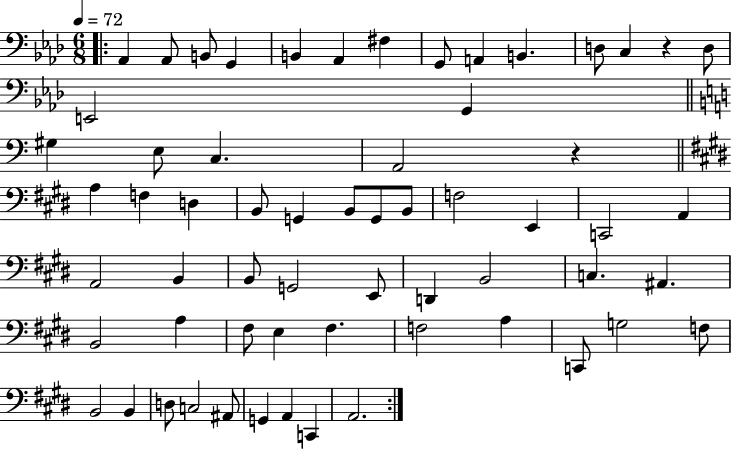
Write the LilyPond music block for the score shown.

{
  \clef bass
  \numericTimeSignature
  \time 6/8
  \key aes \major
  \tempo 4 = 72
  \repeat volta 2 { \bar ".|:" aes,4 aes,8 b,8 g,4 | b,4 aes,4 fis4 | g,8 a,4 b,4. | d8 c4 r4 d8 | \break e,2 g,4 | \bar "||" \break \key a \minor gis4 e8 c4. | a,2 r4 | \bar "||" \break \key e \major a4 f4 d4 | b,8 g,4 b,8 g,8 b,8 | f2 e,4 | c,2 a,4 | \break a,2 b,4 | b,8 g,2 e,8 | d,4 b,2 | c4. ais,4. | \break b,2 a4 | fis8 e4 fis4. | f2 a4 | c,8 g2 f8 | \break b,2 b,4 | d8 c2 ais,8 | g,4 a,4 c,4 | a,2. | \break }
}